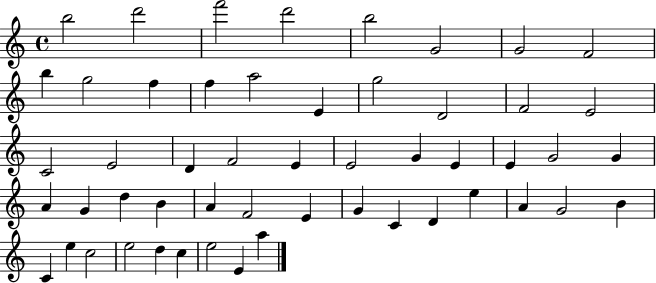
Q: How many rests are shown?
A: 0